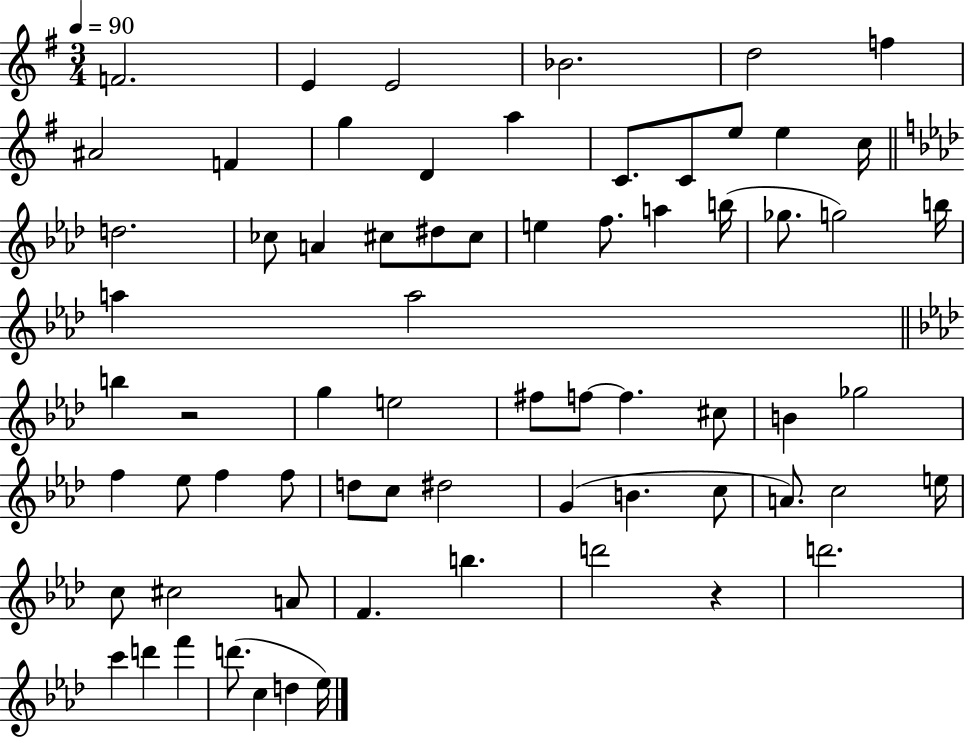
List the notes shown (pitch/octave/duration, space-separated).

F4/h. E4/q E4/h Bb4/h. D5/h F5/q A#4/h F4/q G5/q D4/q A5/q C4/e. C4/e E5/e E5/q C5/s D5/h. Cb5/e A4/q C#5/e D#5/e C#5/e E5/q F5/e. A5/q B5/s Gb5/e. G5/h B5/s A5/q A5/h B5/q R/h G5/q E5/h F#5/e F5/e F5/q. C#5/e B4/q Gb5/h F5/q Eb5/e F5/q F5/e D5/e C5/e D#5/h G4/q B4/q. C5/e A4/e. C5/h E5/s C5/e C#5/h A4/e F4/q. B5/q. D6/h R/q D6/h. C6/q D6/q F6/q D6/e. C5/q D5/q Eb5/s